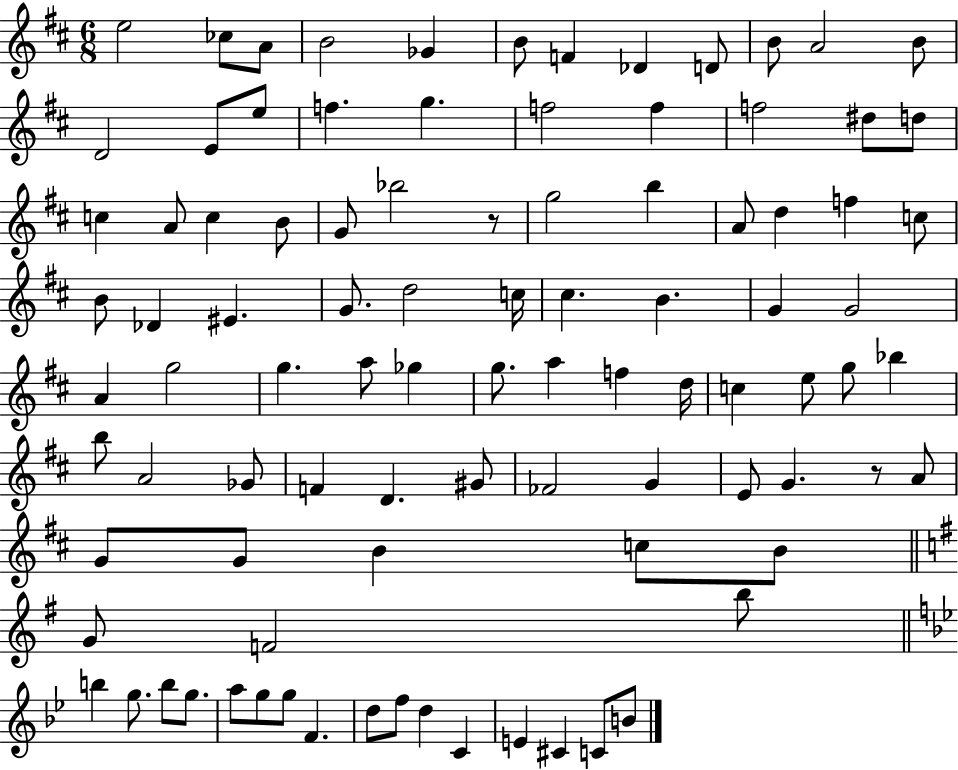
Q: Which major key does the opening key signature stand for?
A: D major